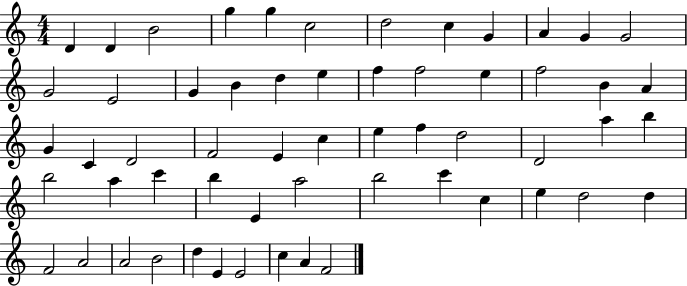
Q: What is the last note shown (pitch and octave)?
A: F4